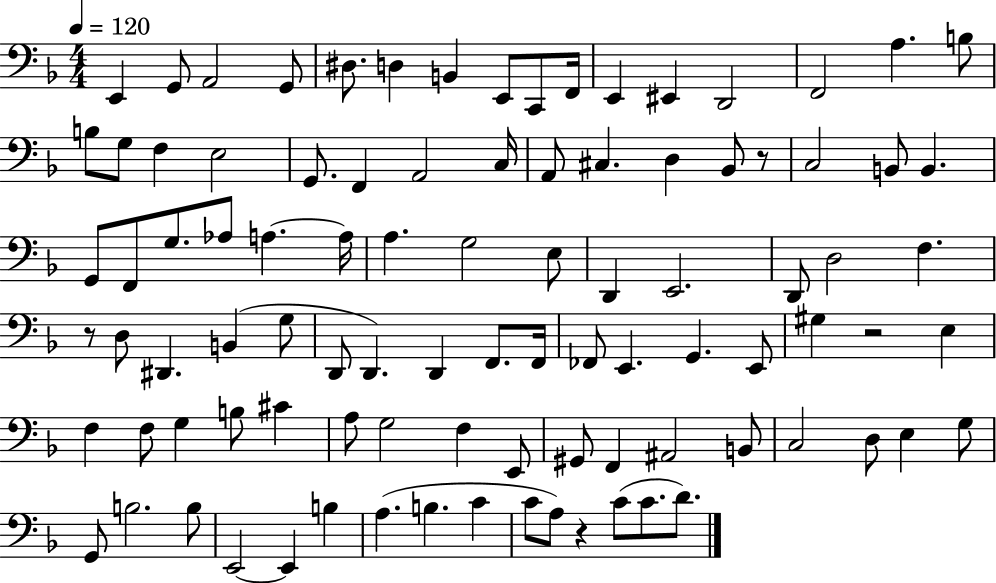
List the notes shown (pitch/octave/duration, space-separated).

E2/q G2/e A2/h G2/e D#3/e. D3/q B2/q E2/e C2/e F2/s E2/q E#2/q D2/h F2/h A3/q. B3/e B3/e G3/e F3/q E3/h G2/e. F2/q A2/h C3/s A2/e C#3/q. D3/q Bb2/e R/e C3/h B2/e B2/q. G2/e F2/e G3/e. Ab3/e A3/q. A3/s A3/q. G3/h E3/e D2/q E2/h. D2/e D3/h F3/q. R/e D3/e D#2/q. B2/q G3/e D2/e D2/q. D2/q F2/e. F2/s Fb2/e E2/q. G2/q. E2/e G#3/q R/h E3/q F3/q F3/e G3/q B3/e C#4/q A3/e G3/h F3/q E2/e G#2/e F2/q A#2/h B2/e C3/h D3/e E3/q G3/e G2/e B3/h. B3/e E2/h E2/q B3/q A3/q. B3/q. C4/q C4/e A3/e R/q C4/e C4/e. D4/e.